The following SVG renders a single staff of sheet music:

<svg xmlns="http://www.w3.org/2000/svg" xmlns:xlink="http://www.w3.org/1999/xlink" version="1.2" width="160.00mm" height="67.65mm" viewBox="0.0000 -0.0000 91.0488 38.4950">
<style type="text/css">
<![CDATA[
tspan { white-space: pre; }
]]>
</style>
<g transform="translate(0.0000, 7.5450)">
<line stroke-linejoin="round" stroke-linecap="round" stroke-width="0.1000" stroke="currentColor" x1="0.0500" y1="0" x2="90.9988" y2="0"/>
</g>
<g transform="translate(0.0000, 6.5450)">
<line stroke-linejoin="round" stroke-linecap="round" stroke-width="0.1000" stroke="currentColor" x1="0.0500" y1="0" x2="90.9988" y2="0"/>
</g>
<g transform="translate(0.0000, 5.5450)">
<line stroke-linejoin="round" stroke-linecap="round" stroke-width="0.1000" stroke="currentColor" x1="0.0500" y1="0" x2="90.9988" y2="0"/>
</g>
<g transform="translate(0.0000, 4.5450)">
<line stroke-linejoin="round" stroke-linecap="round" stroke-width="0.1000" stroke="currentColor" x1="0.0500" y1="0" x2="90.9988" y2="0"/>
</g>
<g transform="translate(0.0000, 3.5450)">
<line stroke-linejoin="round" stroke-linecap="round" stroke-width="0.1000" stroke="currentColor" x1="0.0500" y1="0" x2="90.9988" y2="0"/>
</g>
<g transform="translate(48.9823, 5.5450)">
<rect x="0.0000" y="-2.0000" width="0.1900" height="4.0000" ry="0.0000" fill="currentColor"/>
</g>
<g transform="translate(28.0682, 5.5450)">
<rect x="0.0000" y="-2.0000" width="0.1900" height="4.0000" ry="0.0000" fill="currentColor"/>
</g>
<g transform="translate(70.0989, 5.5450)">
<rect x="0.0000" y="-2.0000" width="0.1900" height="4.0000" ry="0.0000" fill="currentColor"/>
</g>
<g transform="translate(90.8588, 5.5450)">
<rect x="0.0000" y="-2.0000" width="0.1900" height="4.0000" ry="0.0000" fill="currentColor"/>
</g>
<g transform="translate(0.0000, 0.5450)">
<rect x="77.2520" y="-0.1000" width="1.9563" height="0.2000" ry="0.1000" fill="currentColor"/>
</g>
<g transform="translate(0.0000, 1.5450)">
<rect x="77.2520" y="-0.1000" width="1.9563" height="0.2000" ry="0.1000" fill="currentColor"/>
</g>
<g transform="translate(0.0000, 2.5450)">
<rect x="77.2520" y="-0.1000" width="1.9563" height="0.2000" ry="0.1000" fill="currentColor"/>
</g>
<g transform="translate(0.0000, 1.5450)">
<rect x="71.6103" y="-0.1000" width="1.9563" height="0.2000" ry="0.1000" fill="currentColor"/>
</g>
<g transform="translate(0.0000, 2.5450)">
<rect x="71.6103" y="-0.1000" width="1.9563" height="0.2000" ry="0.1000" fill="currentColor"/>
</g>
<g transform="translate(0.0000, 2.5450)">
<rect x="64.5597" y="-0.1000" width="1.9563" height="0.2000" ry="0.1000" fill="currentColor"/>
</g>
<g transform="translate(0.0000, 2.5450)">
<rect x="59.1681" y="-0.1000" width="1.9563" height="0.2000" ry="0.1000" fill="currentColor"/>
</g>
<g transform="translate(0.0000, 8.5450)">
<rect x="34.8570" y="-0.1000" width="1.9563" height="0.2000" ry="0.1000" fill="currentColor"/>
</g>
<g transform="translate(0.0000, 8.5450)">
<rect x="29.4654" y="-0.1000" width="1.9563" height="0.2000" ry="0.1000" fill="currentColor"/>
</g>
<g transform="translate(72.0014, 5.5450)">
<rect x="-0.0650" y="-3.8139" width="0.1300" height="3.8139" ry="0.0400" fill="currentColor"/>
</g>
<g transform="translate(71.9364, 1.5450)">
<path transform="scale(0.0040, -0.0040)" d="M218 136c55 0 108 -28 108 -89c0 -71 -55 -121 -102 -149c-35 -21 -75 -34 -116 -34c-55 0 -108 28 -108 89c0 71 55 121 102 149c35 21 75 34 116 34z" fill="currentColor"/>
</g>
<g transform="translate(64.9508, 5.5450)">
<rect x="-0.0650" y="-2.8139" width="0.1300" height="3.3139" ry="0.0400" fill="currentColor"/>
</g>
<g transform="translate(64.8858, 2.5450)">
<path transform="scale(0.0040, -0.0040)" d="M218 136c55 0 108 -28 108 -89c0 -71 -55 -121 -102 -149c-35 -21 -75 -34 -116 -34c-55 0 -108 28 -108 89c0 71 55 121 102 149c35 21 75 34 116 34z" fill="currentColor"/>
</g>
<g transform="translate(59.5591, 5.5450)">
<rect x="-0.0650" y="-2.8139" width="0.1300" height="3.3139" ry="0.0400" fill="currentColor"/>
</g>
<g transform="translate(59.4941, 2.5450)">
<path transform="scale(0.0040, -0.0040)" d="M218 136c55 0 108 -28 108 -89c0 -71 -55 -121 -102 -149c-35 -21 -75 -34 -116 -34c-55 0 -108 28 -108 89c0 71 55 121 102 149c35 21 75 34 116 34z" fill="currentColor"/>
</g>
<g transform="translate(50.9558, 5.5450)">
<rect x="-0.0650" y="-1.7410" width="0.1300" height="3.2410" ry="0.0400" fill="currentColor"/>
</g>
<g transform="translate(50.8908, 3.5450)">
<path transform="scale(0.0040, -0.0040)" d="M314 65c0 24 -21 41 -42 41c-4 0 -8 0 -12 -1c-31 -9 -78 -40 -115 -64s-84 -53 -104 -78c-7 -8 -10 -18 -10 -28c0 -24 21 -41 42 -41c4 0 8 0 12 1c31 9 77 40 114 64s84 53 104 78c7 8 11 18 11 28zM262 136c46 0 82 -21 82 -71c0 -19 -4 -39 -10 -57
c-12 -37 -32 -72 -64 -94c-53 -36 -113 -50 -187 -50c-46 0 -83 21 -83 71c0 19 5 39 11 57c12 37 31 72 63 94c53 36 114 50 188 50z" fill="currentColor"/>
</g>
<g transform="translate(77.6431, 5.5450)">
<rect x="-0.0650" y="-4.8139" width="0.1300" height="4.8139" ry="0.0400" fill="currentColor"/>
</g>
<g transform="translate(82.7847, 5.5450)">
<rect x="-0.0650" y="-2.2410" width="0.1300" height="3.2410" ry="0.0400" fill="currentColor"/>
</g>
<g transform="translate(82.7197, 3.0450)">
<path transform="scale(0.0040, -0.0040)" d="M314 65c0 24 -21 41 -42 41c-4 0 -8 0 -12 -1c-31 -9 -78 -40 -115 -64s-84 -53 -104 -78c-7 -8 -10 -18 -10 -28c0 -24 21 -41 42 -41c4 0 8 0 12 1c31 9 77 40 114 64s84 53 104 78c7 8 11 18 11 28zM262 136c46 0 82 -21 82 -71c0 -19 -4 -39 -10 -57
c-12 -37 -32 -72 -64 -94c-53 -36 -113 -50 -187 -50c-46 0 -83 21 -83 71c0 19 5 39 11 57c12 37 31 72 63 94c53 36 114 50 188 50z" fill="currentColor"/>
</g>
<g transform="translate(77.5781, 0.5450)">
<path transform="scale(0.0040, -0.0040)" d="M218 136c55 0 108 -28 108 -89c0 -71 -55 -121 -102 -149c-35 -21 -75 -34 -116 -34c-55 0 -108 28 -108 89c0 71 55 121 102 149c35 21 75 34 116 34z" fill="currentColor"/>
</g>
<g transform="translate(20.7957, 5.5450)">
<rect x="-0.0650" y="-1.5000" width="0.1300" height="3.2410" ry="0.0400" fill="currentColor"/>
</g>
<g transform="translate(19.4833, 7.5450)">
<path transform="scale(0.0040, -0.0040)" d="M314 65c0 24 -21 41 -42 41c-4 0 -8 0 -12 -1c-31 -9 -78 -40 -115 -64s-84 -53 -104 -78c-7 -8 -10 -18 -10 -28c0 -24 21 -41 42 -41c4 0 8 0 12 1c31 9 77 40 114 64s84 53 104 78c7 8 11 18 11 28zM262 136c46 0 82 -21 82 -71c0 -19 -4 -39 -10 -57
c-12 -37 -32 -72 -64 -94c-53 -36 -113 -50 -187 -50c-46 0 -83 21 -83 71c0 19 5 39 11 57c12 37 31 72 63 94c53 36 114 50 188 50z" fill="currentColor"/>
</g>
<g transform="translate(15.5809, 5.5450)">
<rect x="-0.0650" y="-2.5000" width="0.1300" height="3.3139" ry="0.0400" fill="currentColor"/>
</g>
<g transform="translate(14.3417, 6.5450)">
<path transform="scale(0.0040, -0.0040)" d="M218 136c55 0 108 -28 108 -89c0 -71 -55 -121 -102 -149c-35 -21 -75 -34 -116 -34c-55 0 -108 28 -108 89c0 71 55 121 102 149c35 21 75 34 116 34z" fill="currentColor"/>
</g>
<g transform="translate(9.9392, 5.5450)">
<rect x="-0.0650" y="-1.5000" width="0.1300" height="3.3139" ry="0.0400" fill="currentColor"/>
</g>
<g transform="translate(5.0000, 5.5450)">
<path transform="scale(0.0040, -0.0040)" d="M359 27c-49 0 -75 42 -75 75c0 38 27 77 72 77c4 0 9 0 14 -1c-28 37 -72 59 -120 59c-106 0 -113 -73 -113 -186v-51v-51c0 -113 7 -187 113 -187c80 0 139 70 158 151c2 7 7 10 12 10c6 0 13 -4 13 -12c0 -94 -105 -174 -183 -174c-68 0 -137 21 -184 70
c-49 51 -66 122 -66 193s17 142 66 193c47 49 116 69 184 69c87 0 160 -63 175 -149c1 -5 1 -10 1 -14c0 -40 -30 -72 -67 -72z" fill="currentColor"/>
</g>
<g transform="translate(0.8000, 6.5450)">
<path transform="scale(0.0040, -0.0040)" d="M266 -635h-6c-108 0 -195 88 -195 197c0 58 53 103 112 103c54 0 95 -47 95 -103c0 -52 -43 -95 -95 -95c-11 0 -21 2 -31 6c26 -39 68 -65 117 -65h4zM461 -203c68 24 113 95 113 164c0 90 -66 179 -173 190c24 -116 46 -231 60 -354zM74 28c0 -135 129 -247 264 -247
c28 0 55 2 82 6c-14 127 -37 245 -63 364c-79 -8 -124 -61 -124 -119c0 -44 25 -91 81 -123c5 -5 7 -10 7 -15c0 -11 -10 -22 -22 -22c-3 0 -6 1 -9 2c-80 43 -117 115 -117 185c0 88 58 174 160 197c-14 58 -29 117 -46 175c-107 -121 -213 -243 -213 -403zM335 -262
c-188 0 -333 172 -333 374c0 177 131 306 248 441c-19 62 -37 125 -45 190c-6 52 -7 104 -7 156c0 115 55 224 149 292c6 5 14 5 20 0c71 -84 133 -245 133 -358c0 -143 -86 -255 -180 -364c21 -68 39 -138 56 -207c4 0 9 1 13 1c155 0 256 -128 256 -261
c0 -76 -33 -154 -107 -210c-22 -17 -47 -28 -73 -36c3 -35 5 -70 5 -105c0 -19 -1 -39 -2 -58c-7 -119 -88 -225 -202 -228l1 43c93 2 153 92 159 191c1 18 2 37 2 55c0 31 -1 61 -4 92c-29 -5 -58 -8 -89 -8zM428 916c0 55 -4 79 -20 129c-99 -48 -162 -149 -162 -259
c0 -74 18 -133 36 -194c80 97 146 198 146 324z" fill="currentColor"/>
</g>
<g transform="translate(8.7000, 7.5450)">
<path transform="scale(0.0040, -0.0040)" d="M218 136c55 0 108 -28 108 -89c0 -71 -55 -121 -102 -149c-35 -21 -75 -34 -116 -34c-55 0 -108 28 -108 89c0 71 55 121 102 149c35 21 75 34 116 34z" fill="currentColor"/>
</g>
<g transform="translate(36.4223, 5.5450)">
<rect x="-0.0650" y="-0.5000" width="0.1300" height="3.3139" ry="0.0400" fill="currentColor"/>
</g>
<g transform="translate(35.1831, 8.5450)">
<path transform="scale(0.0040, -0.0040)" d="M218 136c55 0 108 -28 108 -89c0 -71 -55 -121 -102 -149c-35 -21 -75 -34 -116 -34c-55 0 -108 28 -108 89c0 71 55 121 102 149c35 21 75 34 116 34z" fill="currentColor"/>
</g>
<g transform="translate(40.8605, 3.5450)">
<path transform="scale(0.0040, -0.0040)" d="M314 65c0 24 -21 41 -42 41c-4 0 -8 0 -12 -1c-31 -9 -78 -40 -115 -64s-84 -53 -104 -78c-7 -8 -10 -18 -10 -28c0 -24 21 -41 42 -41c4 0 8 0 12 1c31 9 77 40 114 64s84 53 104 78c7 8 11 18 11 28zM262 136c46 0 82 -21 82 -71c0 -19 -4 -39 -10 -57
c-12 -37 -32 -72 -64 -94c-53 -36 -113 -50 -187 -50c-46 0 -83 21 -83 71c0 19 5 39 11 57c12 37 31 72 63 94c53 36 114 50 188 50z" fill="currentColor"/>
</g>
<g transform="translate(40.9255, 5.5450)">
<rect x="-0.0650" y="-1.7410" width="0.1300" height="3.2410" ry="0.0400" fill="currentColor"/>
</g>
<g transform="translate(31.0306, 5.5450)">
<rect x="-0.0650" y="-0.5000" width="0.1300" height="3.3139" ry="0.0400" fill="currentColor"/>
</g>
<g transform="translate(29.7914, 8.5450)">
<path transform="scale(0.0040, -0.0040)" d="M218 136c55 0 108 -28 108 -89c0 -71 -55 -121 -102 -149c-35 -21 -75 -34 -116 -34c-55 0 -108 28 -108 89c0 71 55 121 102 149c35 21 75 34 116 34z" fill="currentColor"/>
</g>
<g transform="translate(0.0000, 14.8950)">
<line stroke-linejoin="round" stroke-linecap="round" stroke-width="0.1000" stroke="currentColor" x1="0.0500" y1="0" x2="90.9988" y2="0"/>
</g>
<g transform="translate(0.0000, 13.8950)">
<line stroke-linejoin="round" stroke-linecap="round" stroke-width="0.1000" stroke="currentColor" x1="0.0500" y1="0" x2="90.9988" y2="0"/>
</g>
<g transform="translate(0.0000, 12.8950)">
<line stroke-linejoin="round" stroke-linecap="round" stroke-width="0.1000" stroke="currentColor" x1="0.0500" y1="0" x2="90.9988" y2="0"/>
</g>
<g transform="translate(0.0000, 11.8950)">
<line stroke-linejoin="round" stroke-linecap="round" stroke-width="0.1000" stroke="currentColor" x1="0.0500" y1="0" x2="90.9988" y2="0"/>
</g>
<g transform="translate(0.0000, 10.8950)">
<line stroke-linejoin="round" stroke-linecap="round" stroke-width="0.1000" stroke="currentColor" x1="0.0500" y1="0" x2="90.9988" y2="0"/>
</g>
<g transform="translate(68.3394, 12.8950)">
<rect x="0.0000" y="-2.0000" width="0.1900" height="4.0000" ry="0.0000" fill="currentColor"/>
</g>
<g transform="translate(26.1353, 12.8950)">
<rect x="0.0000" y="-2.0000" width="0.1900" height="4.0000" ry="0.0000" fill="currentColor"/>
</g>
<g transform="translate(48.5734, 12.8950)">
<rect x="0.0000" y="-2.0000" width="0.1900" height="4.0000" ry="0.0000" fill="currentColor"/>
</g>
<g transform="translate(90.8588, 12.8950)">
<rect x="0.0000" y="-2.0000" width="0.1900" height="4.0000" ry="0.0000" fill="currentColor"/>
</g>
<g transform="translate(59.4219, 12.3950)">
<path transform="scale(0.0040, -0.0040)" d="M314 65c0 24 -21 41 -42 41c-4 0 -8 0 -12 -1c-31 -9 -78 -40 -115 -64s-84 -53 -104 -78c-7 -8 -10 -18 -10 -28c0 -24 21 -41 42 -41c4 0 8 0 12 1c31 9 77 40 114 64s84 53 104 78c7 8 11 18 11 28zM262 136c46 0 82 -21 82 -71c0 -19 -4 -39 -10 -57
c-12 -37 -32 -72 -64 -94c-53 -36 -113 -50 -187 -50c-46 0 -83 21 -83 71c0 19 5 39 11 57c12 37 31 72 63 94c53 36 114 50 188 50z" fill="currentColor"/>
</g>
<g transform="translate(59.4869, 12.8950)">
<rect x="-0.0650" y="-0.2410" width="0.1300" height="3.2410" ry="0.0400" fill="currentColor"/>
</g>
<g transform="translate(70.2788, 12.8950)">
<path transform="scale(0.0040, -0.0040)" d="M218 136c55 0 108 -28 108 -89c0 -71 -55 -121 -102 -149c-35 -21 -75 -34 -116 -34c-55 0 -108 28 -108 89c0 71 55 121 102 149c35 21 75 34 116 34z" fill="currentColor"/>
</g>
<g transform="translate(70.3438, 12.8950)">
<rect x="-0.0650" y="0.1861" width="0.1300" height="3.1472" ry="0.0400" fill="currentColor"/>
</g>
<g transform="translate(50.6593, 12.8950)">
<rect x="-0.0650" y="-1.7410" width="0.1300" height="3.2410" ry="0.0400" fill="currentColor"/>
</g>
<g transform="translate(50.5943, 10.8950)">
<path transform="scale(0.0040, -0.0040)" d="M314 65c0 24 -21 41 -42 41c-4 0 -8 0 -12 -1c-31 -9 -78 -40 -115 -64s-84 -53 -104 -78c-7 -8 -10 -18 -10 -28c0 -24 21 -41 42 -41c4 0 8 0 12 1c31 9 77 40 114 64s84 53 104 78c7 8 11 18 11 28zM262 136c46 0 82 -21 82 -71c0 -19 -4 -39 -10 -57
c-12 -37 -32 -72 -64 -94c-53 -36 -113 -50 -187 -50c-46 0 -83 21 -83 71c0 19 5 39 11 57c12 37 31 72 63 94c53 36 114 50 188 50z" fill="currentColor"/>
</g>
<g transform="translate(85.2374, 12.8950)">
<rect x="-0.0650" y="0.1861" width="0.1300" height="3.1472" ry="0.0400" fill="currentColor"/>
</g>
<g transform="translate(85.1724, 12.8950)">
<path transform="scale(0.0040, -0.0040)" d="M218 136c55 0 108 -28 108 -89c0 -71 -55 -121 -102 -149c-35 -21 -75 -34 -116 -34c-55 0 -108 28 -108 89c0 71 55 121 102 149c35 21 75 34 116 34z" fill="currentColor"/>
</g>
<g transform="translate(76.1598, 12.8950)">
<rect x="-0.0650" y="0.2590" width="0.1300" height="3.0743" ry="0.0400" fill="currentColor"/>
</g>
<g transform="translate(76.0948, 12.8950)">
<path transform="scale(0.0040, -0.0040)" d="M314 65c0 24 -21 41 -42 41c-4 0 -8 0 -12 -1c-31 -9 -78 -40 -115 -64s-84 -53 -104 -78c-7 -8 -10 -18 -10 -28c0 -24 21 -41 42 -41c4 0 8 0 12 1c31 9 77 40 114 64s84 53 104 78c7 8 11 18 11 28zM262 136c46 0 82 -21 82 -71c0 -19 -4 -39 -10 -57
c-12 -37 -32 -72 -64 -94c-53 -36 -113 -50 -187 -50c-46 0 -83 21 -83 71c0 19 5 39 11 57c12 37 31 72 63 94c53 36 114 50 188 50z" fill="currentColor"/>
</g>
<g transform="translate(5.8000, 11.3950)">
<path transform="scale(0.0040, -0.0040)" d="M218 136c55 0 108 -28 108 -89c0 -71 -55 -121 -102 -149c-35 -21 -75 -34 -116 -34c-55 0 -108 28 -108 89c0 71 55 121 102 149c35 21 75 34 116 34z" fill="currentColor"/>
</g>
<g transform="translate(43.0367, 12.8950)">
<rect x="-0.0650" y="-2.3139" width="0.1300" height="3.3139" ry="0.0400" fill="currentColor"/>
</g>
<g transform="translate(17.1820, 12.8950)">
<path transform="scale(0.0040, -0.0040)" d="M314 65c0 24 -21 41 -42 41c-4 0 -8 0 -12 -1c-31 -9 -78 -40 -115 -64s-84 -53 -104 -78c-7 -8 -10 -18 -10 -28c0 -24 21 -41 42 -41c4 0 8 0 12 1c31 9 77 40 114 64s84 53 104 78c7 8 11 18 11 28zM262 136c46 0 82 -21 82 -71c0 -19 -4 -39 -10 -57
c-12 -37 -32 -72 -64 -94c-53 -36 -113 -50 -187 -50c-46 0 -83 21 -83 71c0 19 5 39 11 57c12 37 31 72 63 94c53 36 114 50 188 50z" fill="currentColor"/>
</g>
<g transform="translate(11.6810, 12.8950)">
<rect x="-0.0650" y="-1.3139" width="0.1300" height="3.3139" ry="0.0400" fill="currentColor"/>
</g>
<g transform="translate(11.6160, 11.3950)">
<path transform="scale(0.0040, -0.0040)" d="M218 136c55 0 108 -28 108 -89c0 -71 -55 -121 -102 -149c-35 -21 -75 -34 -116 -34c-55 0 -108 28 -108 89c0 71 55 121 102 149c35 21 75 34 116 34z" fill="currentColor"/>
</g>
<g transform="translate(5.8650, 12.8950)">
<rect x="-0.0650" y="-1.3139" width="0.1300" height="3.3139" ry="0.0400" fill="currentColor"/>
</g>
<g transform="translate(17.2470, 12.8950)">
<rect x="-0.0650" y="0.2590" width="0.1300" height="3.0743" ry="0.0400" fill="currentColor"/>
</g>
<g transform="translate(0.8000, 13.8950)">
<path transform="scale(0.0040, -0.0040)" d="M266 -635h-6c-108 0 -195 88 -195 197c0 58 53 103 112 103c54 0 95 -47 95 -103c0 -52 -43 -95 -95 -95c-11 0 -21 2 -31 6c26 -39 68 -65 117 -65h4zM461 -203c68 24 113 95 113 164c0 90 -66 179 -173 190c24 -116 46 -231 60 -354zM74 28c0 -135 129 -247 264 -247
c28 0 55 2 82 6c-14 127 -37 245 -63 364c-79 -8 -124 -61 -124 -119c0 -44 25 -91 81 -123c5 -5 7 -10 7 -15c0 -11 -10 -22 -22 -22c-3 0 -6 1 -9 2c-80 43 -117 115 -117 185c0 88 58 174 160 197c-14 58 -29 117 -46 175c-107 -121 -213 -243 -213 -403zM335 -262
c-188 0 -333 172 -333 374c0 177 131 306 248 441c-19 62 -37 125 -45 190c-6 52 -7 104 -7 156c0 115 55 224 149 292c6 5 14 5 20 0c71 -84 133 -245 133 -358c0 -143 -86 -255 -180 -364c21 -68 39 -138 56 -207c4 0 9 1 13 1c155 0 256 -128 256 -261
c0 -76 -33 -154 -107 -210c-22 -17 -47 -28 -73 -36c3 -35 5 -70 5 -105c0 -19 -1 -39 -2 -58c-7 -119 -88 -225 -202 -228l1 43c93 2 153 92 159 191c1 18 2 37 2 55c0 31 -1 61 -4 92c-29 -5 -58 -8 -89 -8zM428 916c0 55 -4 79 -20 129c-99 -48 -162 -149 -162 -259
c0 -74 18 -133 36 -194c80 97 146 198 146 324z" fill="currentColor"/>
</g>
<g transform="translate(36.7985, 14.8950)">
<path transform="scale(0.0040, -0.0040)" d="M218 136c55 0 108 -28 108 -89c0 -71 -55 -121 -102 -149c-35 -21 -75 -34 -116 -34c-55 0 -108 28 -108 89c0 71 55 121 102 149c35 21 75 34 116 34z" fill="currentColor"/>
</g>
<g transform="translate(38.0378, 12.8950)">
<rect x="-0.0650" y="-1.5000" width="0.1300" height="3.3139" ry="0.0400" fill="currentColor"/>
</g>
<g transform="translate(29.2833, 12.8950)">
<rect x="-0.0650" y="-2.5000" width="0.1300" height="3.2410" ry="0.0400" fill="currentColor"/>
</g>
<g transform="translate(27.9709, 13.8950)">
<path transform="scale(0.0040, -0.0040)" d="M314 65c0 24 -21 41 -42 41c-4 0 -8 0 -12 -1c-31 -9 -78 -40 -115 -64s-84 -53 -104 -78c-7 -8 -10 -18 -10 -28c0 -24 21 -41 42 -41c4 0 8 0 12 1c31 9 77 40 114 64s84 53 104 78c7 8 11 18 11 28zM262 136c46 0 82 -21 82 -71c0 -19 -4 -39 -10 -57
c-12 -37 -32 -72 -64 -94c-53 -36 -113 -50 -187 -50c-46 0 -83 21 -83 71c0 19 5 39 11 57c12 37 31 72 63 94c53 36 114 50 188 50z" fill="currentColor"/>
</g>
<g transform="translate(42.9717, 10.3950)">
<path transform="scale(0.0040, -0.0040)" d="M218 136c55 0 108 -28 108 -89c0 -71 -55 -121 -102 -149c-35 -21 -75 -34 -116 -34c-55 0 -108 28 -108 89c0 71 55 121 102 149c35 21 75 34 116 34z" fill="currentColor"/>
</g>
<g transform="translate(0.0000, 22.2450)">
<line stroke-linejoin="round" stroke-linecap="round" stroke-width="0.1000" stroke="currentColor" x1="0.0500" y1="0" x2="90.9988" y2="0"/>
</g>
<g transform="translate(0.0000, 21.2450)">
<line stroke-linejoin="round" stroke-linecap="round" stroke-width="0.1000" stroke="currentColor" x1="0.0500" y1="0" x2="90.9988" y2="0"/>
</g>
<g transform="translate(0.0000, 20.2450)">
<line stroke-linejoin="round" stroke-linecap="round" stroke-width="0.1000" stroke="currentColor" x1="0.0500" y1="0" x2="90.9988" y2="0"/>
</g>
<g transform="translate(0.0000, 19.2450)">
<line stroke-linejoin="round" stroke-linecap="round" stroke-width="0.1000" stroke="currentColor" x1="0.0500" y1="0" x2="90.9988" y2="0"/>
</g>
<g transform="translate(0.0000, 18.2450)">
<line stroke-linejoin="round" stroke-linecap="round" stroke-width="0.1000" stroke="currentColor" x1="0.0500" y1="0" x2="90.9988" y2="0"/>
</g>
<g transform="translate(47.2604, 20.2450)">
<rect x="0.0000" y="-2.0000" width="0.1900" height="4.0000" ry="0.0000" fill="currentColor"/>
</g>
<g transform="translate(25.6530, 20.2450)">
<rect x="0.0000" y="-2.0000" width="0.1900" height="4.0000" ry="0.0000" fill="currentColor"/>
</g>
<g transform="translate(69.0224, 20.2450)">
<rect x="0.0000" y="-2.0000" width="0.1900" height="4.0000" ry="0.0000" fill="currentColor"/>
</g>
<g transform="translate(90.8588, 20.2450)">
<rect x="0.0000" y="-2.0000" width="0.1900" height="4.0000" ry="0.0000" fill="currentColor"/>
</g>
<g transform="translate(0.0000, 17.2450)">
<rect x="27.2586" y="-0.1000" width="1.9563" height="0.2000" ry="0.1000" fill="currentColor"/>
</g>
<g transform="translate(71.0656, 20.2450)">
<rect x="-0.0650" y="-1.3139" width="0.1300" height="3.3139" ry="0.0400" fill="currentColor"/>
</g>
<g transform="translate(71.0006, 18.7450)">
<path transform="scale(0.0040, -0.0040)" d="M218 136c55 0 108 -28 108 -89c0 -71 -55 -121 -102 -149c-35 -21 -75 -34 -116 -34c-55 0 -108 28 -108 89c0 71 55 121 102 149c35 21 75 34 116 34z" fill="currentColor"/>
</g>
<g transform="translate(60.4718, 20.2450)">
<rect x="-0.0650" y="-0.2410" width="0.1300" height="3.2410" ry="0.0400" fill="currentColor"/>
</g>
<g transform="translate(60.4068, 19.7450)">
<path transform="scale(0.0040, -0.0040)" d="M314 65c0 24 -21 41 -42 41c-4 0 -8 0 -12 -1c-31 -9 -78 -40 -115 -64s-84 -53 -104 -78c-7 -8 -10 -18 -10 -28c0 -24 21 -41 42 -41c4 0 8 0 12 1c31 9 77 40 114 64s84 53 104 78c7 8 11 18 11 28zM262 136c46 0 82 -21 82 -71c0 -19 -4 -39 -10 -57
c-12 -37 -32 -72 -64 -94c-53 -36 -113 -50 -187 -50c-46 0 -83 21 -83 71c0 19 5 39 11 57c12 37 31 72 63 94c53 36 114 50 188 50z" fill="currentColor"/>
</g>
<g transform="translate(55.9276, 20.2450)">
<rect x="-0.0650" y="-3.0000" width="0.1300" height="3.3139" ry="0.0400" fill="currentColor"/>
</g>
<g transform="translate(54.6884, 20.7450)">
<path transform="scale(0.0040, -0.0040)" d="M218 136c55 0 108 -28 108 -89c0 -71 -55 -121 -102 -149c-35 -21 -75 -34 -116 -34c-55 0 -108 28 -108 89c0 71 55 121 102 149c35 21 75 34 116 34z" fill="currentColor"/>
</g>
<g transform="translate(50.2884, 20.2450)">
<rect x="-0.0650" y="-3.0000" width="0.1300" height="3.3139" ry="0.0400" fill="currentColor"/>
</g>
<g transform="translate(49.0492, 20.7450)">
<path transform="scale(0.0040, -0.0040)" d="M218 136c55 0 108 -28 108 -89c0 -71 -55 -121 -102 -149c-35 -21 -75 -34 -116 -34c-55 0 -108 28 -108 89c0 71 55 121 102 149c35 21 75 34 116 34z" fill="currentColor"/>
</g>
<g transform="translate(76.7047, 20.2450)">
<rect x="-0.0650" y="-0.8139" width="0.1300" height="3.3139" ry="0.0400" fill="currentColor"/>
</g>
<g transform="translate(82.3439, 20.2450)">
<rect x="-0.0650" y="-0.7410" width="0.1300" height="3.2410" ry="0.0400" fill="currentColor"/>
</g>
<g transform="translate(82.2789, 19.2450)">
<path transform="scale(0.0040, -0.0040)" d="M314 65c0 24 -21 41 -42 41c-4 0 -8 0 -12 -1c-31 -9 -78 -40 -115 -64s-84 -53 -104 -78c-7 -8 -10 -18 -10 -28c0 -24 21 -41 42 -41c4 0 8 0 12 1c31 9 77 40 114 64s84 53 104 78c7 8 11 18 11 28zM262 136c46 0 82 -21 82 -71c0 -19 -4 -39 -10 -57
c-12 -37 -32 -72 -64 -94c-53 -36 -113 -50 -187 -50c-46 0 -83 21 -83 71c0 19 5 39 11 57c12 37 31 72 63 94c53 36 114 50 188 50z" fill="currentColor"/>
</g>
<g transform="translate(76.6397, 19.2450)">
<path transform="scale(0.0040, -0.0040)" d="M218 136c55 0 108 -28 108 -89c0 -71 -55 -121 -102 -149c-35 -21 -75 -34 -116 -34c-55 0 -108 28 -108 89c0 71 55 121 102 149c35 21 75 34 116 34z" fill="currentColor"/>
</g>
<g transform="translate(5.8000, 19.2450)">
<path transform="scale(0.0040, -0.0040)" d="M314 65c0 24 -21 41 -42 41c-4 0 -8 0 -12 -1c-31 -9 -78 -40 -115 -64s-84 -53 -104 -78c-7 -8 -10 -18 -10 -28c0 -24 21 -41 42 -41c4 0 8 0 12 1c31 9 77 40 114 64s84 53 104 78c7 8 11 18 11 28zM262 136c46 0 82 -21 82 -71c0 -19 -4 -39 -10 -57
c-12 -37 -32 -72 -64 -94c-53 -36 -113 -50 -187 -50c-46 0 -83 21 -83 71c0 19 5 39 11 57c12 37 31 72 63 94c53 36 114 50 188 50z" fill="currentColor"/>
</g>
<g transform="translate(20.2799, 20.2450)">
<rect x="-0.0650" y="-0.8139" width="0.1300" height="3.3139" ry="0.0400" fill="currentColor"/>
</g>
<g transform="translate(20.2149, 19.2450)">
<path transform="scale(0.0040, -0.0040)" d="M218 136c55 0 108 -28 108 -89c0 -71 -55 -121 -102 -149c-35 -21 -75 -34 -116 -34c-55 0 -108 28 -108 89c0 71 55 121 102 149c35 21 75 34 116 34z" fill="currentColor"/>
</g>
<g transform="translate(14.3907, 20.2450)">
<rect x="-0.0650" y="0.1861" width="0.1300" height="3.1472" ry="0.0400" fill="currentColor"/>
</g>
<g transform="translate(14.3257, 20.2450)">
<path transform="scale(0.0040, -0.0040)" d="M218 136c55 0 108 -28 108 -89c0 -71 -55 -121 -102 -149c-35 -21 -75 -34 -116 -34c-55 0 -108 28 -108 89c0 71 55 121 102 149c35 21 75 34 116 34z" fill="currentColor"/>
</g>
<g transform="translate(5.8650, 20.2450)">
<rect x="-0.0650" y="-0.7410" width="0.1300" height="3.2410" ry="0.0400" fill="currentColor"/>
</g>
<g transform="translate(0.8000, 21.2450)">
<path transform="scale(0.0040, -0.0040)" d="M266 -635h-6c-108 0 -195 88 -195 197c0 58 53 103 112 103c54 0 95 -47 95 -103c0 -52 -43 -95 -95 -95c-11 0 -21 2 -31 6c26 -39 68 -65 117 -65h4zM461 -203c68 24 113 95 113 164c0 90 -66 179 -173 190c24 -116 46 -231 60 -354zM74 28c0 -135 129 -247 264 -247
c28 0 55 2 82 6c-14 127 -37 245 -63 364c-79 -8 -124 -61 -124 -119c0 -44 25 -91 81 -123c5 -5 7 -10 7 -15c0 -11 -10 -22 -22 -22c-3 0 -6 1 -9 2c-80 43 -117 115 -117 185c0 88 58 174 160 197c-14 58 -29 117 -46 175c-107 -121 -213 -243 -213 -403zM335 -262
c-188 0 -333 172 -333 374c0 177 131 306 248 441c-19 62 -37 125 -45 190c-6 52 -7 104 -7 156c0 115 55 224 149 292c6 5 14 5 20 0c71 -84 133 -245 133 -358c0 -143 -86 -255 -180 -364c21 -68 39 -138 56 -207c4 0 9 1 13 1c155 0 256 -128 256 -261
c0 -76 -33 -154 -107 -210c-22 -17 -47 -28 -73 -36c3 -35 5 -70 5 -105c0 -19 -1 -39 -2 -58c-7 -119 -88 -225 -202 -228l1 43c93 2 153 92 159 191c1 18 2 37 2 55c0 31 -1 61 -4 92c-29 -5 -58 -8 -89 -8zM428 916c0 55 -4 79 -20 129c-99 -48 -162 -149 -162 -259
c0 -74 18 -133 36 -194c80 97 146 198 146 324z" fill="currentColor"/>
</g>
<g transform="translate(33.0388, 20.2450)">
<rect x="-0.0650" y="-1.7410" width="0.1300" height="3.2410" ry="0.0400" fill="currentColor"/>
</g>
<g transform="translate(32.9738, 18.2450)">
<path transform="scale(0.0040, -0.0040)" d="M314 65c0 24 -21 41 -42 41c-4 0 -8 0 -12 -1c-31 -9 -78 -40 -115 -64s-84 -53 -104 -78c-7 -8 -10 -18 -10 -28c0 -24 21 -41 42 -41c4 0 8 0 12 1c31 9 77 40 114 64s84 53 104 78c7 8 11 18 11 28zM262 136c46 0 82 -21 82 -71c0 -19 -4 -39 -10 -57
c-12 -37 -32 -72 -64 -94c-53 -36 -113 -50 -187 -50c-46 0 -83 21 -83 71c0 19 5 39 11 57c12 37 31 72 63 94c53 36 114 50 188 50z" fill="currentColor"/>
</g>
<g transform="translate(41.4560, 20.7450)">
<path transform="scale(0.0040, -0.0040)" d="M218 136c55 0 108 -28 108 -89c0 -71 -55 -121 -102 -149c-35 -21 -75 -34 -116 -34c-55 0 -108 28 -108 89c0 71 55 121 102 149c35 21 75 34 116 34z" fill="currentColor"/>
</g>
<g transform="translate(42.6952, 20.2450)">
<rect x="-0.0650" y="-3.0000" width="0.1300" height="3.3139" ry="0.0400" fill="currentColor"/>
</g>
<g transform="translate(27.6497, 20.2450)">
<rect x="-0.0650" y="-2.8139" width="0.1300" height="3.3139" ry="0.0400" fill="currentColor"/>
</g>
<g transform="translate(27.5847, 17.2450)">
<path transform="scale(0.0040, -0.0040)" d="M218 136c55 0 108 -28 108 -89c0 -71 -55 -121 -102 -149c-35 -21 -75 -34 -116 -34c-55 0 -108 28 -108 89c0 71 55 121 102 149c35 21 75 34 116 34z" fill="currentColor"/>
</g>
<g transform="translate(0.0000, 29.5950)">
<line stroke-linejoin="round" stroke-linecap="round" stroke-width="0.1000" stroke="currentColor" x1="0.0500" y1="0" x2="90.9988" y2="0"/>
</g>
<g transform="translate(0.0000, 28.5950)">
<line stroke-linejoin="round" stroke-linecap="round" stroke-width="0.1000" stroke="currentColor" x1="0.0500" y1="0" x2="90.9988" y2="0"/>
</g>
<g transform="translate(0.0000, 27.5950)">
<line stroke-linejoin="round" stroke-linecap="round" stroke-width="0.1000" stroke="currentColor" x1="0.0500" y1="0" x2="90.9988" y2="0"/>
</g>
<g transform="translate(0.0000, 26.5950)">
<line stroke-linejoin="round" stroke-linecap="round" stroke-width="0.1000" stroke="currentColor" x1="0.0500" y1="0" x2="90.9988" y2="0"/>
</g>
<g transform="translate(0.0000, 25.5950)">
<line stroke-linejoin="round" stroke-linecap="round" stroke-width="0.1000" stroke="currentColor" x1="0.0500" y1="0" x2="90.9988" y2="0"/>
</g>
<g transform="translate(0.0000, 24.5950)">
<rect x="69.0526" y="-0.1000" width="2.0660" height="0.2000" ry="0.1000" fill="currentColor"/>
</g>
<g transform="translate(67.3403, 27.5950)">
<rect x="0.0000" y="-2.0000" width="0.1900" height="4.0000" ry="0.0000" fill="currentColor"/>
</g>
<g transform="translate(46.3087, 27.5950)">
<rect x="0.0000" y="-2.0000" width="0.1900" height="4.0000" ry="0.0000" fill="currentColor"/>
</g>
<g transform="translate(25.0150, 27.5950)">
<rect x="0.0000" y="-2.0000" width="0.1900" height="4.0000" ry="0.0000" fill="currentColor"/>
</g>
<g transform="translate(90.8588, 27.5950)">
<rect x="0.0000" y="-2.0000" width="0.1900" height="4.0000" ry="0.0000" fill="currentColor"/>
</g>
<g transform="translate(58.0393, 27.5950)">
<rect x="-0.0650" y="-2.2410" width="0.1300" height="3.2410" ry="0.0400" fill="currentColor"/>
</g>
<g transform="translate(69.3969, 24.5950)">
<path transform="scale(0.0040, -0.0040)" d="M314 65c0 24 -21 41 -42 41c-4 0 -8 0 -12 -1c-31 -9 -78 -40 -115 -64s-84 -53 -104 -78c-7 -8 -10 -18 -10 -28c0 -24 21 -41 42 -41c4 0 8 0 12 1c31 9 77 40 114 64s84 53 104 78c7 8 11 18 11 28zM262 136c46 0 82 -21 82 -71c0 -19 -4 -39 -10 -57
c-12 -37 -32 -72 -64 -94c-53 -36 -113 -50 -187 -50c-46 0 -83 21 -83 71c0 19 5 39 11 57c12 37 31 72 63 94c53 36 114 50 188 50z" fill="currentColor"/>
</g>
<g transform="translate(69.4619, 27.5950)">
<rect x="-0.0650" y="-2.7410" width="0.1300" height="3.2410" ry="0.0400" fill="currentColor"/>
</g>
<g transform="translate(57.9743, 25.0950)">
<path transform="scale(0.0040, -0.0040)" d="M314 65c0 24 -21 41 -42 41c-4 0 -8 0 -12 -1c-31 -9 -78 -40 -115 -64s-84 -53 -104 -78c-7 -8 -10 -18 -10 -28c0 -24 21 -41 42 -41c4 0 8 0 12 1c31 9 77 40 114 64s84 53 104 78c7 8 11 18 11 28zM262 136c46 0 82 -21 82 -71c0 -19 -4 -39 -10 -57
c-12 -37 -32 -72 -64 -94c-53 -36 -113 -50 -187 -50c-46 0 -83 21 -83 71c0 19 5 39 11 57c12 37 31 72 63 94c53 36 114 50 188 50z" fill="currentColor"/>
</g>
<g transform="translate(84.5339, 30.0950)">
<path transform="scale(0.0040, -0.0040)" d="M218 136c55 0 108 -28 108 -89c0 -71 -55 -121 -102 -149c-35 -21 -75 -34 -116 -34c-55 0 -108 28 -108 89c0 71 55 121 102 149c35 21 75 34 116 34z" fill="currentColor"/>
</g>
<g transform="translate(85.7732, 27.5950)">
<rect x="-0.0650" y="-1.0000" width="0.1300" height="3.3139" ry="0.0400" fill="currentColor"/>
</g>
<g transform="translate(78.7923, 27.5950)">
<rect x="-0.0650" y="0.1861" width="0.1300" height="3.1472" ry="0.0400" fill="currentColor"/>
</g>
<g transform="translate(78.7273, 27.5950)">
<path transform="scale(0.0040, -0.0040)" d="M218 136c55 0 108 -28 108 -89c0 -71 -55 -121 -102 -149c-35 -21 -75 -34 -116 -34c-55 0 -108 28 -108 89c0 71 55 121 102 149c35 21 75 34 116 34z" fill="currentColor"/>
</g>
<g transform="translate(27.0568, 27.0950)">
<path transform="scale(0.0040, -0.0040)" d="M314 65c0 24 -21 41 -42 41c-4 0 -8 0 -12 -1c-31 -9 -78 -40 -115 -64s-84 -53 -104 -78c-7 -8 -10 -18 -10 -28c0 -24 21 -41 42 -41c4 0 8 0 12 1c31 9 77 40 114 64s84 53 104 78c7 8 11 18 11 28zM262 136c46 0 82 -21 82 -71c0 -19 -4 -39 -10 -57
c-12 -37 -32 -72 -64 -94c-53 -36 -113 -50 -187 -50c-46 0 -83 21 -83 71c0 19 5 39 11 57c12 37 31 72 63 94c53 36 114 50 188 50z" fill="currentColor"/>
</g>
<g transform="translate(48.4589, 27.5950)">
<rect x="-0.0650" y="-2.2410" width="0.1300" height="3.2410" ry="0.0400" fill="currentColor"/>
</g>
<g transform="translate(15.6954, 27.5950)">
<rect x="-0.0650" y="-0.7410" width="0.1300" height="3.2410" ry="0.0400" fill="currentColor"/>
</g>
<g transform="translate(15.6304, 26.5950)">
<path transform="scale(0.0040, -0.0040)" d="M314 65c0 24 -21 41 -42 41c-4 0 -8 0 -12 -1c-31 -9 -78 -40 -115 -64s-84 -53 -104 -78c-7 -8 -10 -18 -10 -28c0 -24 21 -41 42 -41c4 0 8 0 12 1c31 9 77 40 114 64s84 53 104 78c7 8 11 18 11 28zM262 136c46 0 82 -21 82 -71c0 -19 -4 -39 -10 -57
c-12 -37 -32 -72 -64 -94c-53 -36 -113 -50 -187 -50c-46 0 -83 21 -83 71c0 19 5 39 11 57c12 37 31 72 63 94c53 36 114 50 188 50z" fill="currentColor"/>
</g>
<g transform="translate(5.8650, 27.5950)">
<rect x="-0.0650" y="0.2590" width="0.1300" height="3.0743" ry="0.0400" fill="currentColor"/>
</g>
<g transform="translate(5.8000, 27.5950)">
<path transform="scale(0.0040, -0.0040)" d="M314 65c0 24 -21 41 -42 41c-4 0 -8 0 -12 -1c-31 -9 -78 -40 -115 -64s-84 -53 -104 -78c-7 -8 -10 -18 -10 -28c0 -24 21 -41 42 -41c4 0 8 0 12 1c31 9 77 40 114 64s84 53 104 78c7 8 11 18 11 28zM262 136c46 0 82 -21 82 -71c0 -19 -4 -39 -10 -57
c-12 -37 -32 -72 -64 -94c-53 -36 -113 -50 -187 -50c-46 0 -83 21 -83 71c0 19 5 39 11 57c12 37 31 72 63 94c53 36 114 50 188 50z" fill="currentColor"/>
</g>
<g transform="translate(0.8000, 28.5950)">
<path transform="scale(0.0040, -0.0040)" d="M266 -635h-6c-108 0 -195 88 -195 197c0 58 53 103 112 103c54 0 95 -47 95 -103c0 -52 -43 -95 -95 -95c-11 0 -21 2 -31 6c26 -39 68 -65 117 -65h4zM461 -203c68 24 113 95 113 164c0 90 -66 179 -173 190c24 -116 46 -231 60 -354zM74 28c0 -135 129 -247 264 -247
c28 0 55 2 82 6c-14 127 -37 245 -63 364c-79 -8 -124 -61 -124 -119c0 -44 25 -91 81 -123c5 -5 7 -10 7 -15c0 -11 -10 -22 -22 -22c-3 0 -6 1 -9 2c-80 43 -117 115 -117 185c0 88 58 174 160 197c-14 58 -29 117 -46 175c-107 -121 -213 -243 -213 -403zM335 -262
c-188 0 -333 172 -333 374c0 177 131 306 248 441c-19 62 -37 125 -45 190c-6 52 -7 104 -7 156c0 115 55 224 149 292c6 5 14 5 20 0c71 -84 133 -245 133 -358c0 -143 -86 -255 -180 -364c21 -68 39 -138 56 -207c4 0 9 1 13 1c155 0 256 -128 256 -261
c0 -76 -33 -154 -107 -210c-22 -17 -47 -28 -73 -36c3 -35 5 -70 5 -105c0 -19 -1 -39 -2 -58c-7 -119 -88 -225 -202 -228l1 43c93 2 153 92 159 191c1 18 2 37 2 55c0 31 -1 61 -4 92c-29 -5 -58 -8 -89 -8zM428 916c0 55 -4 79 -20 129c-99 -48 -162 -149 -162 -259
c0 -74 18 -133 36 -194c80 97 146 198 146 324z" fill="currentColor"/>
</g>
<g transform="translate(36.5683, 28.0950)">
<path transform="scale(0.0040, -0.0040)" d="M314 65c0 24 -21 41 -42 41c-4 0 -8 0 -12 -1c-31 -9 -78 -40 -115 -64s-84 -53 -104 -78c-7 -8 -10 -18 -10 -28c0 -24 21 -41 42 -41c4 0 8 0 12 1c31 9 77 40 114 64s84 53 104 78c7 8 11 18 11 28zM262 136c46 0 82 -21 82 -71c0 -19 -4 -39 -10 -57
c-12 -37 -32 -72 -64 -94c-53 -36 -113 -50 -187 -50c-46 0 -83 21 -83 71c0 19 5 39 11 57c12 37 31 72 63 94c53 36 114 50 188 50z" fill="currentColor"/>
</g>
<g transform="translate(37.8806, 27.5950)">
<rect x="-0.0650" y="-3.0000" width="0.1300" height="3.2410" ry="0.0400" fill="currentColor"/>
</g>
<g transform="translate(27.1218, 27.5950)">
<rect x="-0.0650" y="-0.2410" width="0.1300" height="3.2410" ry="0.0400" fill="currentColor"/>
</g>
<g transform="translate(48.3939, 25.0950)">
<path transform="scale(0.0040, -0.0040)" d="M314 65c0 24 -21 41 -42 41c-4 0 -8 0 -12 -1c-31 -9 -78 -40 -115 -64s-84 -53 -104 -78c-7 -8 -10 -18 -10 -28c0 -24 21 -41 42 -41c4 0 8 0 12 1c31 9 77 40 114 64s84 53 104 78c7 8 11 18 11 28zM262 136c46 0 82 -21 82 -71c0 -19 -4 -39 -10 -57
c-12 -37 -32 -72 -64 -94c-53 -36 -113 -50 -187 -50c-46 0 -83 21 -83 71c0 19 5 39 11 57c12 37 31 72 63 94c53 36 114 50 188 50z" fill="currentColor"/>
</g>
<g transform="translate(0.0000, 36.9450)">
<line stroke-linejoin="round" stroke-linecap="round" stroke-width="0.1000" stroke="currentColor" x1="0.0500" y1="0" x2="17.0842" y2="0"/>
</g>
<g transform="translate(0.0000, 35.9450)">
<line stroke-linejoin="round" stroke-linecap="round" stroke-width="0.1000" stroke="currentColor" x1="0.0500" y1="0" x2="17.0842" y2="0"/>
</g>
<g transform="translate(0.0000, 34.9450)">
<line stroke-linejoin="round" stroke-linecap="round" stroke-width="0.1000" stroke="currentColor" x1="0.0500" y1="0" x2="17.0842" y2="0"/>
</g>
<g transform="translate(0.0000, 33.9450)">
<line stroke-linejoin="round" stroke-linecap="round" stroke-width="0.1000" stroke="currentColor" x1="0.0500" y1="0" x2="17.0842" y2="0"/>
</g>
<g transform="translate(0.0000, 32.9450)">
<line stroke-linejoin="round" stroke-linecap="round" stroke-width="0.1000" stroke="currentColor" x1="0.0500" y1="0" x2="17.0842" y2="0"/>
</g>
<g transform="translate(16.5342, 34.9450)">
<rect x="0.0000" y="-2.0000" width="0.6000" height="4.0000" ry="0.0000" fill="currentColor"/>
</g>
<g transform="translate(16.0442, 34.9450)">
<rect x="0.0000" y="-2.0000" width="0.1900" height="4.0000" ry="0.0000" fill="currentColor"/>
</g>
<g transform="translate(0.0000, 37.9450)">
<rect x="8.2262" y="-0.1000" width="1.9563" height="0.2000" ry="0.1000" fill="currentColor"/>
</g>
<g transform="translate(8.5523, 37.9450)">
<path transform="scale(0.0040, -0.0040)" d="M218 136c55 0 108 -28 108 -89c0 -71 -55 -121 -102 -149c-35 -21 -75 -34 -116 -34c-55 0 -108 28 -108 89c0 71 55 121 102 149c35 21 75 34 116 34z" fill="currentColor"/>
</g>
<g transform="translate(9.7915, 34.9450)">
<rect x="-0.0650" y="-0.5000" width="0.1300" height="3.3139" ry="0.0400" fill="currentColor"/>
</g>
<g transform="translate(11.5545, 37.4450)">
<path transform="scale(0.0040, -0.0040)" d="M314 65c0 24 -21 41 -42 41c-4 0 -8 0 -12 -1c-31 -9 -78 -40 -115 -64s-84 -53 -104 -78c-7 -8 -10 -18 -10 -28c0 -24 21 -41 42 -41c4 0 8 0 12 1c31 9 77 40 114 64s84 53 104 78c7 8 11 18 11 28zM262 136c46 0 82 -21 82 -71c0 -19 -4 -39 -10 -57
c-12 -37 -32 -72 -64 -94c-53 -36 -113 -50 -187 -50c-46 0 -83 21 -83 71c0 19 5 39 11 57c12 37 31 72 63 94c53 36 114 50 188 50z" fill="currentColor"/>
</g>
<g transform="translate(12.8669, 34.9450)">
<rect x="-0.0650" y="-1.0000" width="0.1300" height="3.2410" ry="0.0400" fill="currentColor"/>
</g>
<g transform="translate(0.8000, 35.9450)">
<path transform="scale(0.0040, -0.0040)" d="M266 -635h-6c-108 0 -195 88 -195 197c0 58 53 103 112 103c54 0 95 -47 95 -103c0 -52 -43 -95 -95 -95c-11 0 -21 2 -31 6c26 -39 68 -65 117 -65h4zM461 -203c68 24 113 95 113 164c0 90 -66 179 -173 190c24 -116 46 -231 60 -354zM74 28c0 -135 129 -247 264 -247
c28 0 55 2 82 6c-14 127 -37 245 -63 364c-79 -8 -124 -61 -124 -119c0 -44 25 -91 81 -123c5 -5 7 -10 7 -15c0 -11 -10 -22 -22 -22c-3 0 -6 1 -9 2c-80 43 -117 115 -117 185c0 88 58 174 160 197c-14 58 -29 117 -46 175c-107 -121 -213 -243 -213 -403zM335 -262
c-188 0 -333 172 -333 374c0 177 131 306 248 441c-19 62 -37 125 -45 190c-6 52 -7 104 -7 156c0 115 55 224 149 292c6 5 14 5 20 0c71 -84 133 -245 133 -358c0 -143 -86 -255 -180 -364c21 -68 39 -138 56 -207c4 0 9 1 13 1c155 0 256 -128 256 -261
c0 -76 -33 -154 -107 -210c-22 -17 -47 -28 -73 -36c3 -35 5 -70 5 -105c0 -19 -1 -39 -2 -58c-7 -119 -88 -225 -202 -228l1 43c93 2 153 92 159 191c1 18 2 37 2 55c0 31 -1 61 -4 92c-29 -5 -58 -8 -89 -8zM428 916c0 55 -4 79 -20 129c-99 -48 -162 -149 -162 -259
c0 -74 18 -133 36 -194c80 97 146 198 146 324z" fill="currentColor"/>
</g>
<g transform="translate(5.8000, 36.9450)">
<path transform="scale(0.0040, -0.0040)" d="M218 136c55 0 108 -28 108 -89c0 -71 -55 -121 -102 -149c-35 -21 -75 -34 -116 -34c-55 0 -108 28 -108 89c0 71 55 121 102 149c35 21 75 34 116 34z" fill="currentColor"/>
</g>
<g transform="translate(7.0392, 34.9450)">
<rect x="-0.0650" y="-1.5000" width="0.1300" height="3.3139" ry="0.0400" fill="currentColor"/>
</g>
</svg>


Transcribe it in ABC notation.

X:1
T:
M:C
L:1/8
K:C
E2 G2 E4 | C2 C2 f4 | f4 a2 a2 | c'2 e'2 g4 |
e2 e2 B4 | G4 E2 g2 | f4 c4 | B2 B4 B2 |
d4 B2 d2 | a2 f4 A2 | A2 A2 c4 | e2 d2 d4 |
B4 d4 | c4 A4 | g4 g4 | a4 B2 D2 |
E2 C2 D4 |]